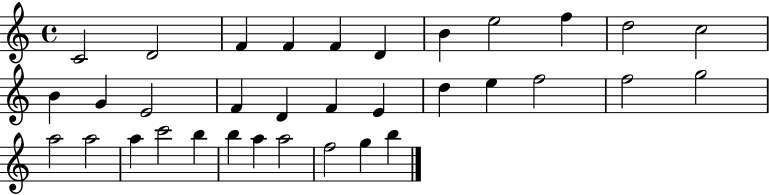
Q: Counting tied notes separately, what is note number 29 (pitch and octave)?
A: B5